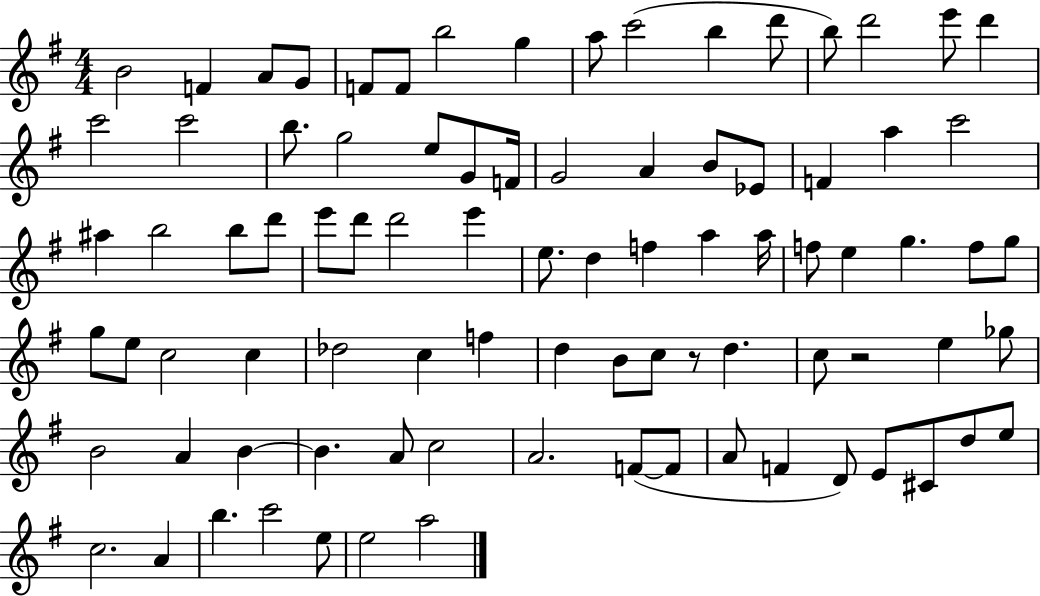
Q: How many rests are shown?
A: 2